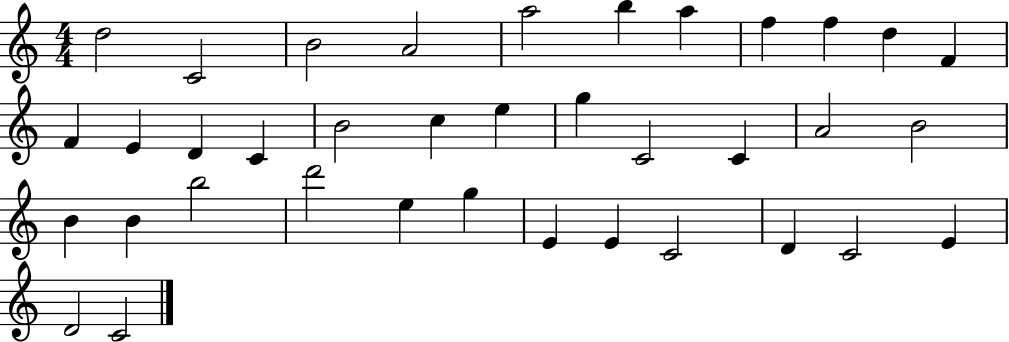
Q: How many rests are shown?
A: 0